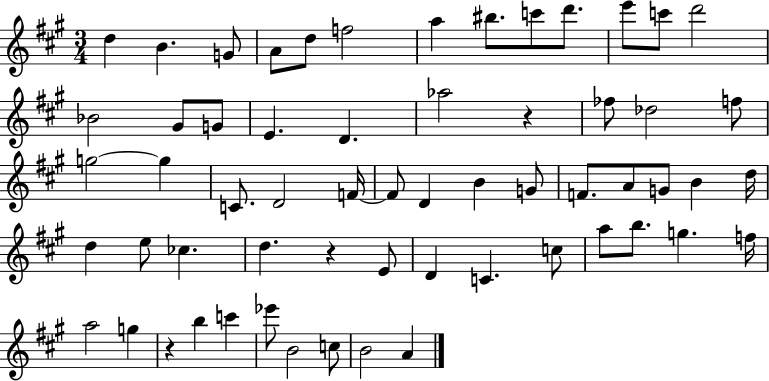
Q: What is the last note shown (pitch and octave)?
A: A4